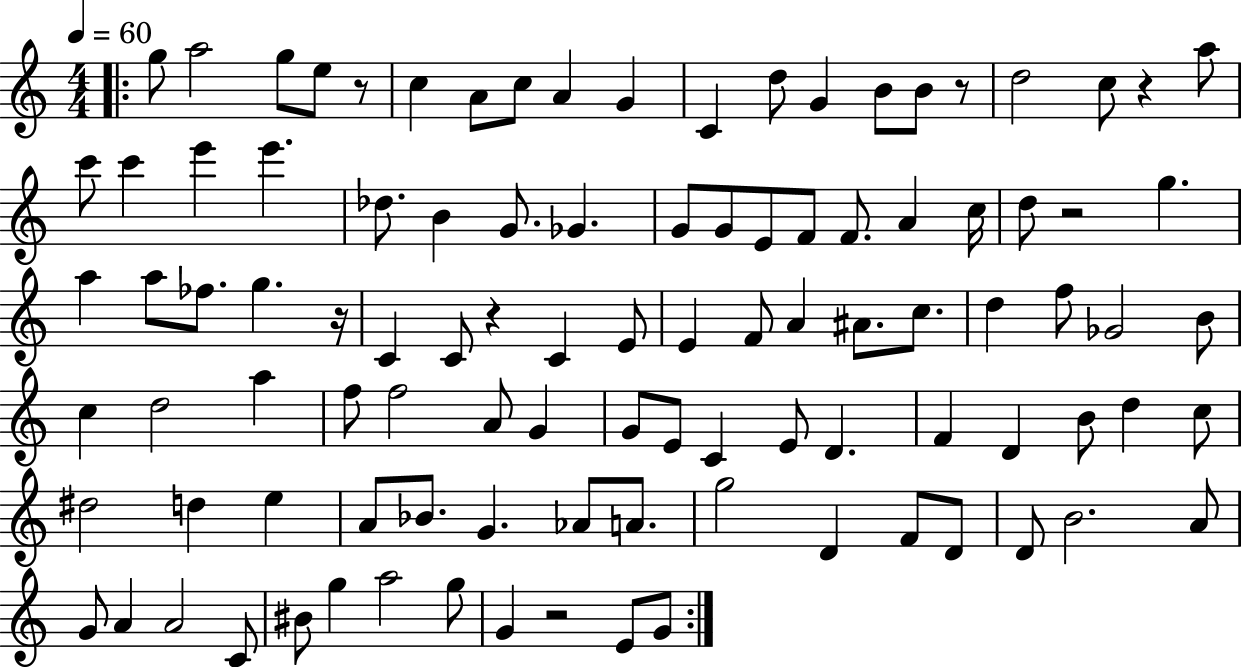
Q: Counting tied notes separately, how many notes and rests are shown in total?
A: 101